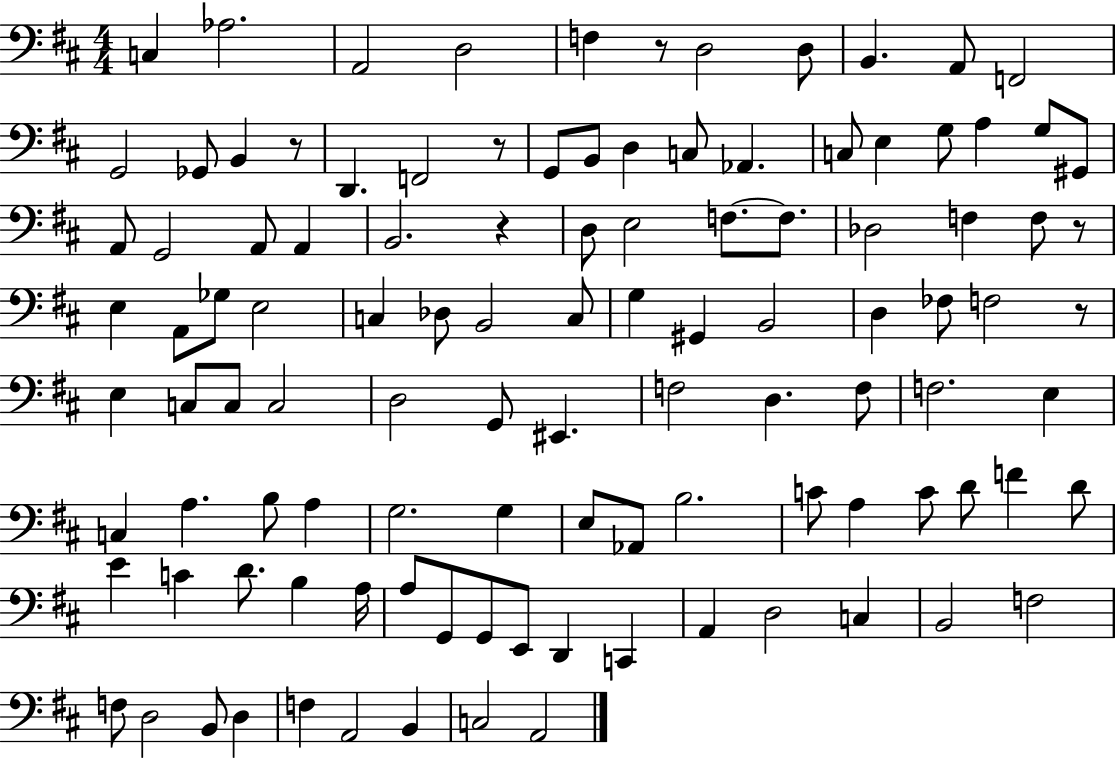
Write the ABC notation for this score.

X:1
T:
M:4/4
L:1/8
K:D clef=bass
=C,2 _A,6 | A,,4 D,4 | =F,2 z D,4 D, | B,,3 A,, =F,,4 |
G,,4 _G,, B,,2 z | D,,3 =F,,4 z | G,, B,, D,2 =C, _A,,3 | =C, E,2 G, A,2 G, ^G,, |
A,, G,,4 A,, A,,2 | B,,6 z2 | D, E,4 =F,3/2- =F,3/2 | _D,4 =F,2 =F, z |
E,2 A,, _G, E,4 | =C,2 _D, B,,4 =C, | G,2 ^G,,2 B,,4 | D,2 _F, =F,4 z |
E,2 =C, =C, =C,4 | D,4 G,, ^E,,3 | =F,4 D,3 =F, | =F,6 E,2 |
=C,2 A,3 B, A,2 | G,6 G,2 | E, _A,, B,6 | =C A,2 =C D =F2 D |
E2 =C2 D3/2 B,2 A,/2 | A, G,, G,, E,, D,,2 =C,,2 | A,,2 D,4 =C,2 | B,,4 =F,4 |
=F, D,4 B,, D,2 | =F,2 A,,4 B,,2 | =C,4 A,,4 |]